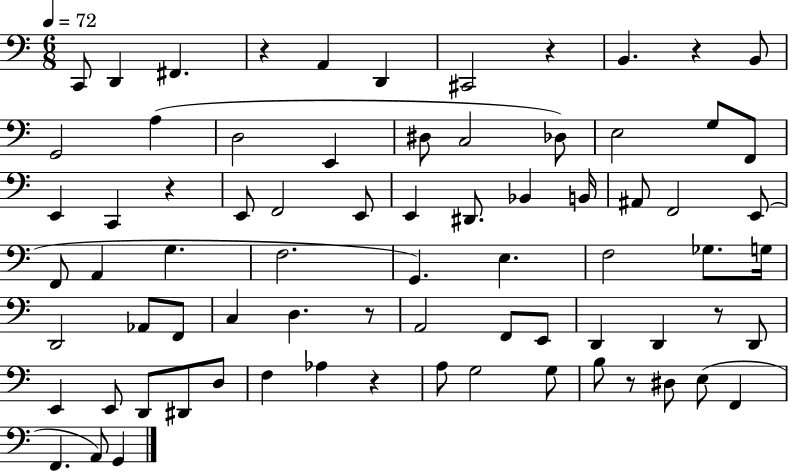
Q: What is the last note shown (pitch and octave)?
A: G2